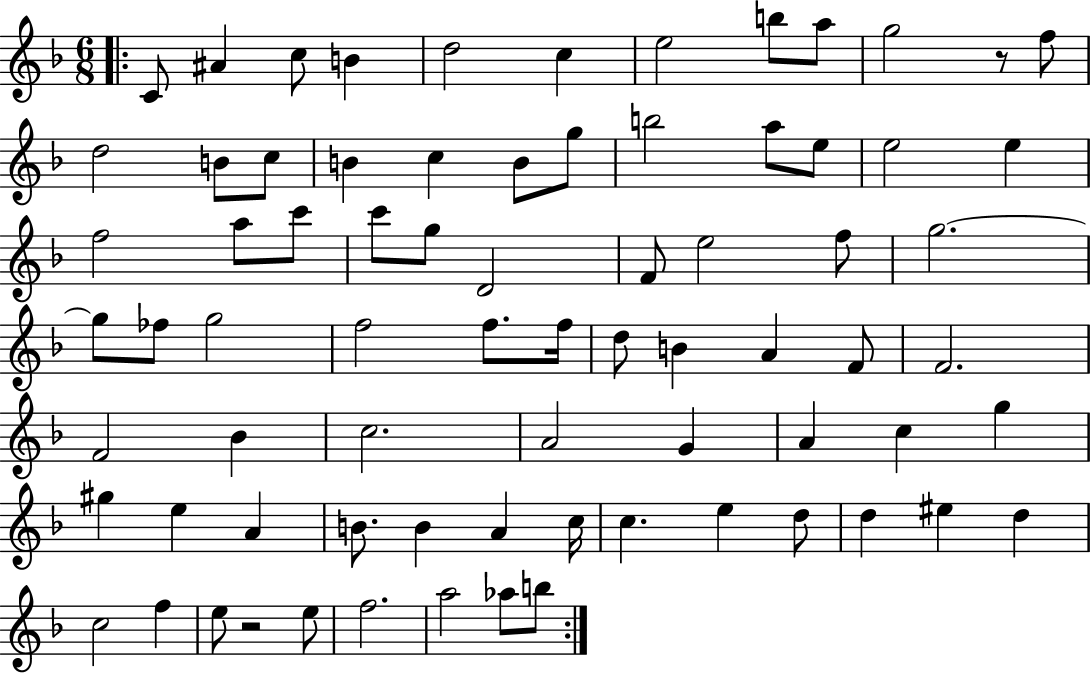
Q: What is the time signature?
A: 6/8